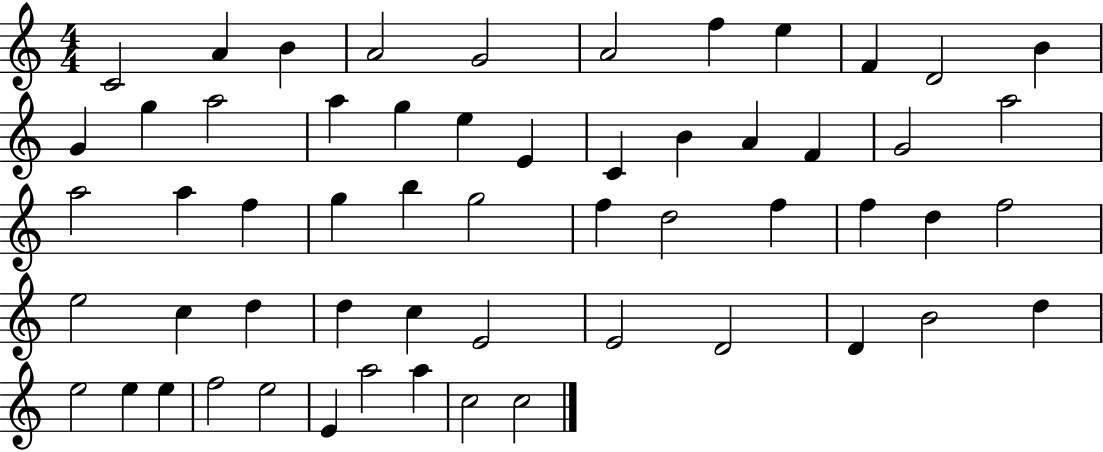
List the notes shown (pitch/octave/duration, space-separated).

C4/h A4/q B4/q A4/h G4/h A4/h F5/q E5/q F4/q D4/h B4/q G4/q G5/q A5/h A5/q G5/q E5/q E4/q C4/q B4/q A4/q F4/q G4/h A5/h A5/h A5/q F5/q G5/q B5/q G5/h F5/q D5/h F5/q F5/q D5/q F5/h E5/h C5/q D5/q D5/q C5/q E4/h E4/h D4/h D4/q B4/h D5/q E5/h E5/q E5/q F5/h E5/h E4/q A5/h A5/q C5/h C5/h